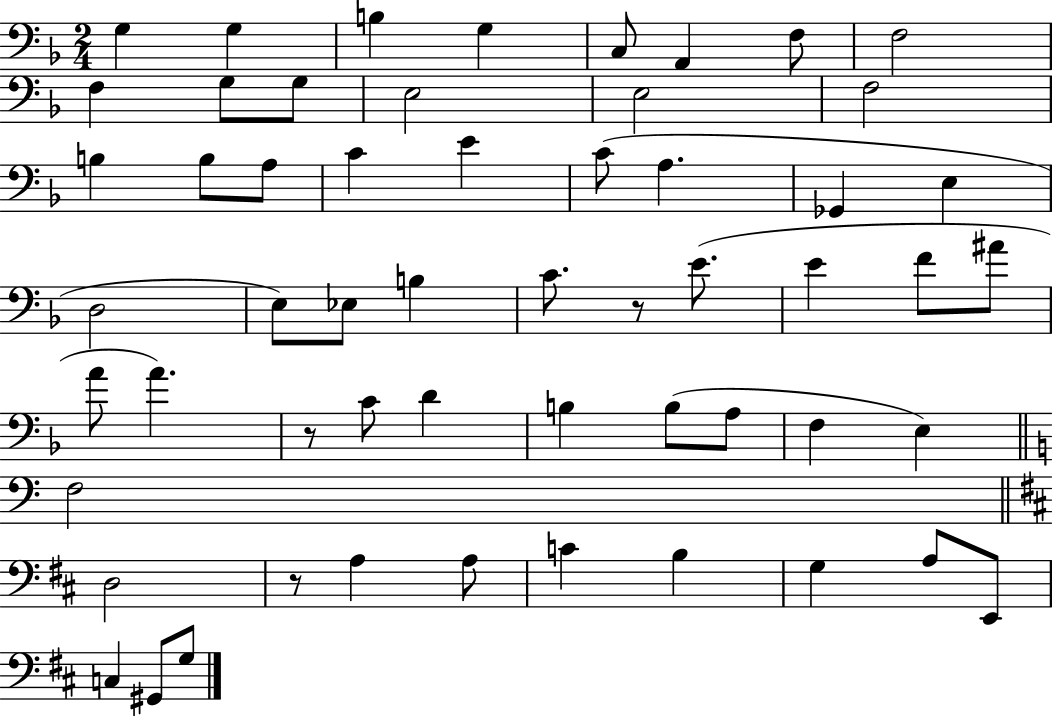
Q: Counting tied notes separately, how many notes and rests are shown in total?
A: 56